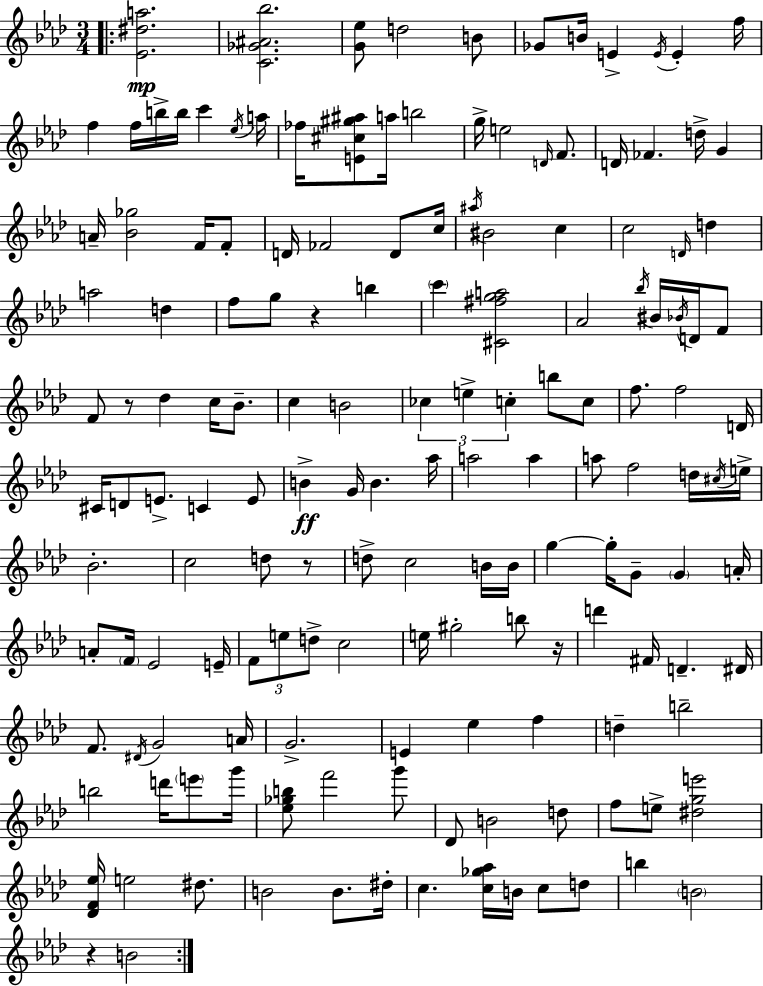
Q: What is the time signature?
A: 3/4